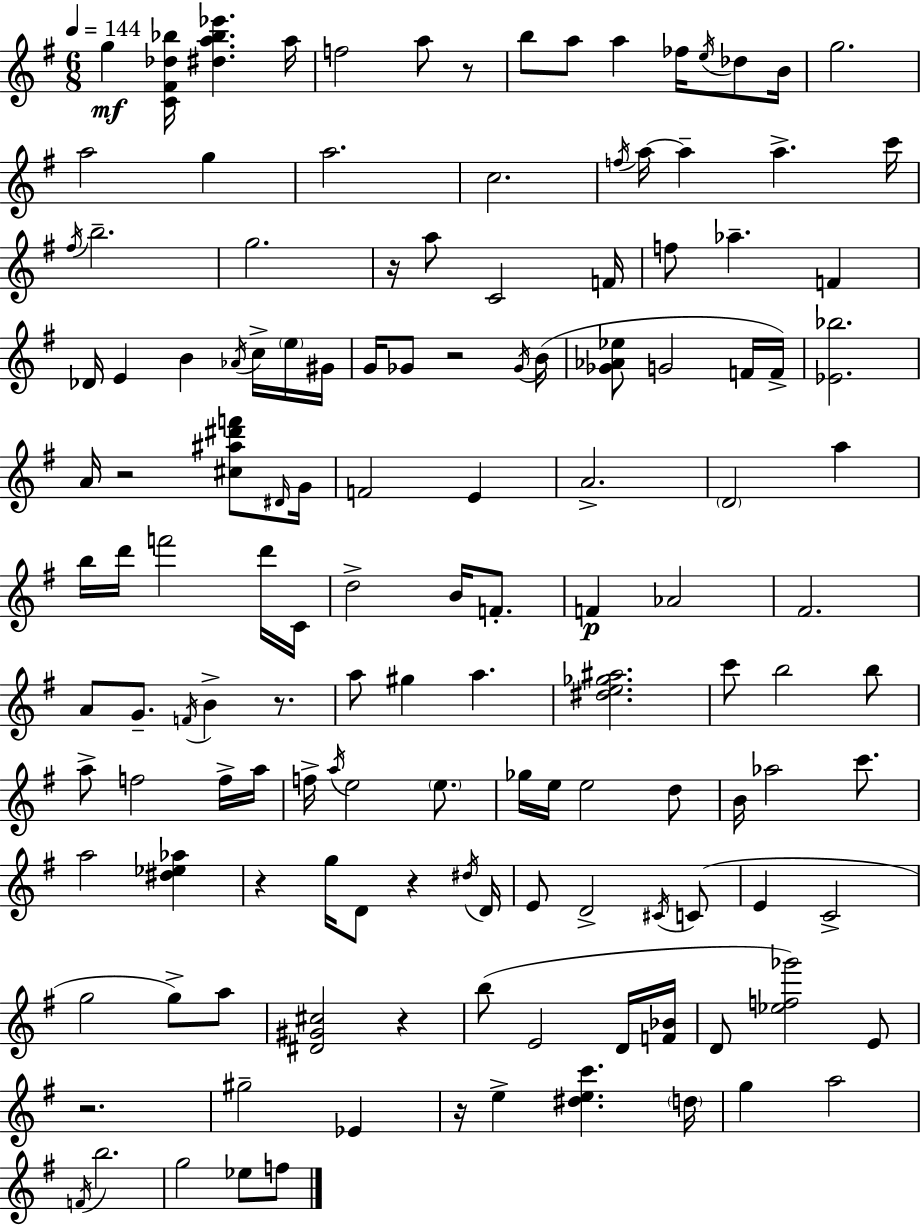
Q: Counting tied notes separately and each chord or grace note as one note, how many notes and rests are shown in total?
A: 139